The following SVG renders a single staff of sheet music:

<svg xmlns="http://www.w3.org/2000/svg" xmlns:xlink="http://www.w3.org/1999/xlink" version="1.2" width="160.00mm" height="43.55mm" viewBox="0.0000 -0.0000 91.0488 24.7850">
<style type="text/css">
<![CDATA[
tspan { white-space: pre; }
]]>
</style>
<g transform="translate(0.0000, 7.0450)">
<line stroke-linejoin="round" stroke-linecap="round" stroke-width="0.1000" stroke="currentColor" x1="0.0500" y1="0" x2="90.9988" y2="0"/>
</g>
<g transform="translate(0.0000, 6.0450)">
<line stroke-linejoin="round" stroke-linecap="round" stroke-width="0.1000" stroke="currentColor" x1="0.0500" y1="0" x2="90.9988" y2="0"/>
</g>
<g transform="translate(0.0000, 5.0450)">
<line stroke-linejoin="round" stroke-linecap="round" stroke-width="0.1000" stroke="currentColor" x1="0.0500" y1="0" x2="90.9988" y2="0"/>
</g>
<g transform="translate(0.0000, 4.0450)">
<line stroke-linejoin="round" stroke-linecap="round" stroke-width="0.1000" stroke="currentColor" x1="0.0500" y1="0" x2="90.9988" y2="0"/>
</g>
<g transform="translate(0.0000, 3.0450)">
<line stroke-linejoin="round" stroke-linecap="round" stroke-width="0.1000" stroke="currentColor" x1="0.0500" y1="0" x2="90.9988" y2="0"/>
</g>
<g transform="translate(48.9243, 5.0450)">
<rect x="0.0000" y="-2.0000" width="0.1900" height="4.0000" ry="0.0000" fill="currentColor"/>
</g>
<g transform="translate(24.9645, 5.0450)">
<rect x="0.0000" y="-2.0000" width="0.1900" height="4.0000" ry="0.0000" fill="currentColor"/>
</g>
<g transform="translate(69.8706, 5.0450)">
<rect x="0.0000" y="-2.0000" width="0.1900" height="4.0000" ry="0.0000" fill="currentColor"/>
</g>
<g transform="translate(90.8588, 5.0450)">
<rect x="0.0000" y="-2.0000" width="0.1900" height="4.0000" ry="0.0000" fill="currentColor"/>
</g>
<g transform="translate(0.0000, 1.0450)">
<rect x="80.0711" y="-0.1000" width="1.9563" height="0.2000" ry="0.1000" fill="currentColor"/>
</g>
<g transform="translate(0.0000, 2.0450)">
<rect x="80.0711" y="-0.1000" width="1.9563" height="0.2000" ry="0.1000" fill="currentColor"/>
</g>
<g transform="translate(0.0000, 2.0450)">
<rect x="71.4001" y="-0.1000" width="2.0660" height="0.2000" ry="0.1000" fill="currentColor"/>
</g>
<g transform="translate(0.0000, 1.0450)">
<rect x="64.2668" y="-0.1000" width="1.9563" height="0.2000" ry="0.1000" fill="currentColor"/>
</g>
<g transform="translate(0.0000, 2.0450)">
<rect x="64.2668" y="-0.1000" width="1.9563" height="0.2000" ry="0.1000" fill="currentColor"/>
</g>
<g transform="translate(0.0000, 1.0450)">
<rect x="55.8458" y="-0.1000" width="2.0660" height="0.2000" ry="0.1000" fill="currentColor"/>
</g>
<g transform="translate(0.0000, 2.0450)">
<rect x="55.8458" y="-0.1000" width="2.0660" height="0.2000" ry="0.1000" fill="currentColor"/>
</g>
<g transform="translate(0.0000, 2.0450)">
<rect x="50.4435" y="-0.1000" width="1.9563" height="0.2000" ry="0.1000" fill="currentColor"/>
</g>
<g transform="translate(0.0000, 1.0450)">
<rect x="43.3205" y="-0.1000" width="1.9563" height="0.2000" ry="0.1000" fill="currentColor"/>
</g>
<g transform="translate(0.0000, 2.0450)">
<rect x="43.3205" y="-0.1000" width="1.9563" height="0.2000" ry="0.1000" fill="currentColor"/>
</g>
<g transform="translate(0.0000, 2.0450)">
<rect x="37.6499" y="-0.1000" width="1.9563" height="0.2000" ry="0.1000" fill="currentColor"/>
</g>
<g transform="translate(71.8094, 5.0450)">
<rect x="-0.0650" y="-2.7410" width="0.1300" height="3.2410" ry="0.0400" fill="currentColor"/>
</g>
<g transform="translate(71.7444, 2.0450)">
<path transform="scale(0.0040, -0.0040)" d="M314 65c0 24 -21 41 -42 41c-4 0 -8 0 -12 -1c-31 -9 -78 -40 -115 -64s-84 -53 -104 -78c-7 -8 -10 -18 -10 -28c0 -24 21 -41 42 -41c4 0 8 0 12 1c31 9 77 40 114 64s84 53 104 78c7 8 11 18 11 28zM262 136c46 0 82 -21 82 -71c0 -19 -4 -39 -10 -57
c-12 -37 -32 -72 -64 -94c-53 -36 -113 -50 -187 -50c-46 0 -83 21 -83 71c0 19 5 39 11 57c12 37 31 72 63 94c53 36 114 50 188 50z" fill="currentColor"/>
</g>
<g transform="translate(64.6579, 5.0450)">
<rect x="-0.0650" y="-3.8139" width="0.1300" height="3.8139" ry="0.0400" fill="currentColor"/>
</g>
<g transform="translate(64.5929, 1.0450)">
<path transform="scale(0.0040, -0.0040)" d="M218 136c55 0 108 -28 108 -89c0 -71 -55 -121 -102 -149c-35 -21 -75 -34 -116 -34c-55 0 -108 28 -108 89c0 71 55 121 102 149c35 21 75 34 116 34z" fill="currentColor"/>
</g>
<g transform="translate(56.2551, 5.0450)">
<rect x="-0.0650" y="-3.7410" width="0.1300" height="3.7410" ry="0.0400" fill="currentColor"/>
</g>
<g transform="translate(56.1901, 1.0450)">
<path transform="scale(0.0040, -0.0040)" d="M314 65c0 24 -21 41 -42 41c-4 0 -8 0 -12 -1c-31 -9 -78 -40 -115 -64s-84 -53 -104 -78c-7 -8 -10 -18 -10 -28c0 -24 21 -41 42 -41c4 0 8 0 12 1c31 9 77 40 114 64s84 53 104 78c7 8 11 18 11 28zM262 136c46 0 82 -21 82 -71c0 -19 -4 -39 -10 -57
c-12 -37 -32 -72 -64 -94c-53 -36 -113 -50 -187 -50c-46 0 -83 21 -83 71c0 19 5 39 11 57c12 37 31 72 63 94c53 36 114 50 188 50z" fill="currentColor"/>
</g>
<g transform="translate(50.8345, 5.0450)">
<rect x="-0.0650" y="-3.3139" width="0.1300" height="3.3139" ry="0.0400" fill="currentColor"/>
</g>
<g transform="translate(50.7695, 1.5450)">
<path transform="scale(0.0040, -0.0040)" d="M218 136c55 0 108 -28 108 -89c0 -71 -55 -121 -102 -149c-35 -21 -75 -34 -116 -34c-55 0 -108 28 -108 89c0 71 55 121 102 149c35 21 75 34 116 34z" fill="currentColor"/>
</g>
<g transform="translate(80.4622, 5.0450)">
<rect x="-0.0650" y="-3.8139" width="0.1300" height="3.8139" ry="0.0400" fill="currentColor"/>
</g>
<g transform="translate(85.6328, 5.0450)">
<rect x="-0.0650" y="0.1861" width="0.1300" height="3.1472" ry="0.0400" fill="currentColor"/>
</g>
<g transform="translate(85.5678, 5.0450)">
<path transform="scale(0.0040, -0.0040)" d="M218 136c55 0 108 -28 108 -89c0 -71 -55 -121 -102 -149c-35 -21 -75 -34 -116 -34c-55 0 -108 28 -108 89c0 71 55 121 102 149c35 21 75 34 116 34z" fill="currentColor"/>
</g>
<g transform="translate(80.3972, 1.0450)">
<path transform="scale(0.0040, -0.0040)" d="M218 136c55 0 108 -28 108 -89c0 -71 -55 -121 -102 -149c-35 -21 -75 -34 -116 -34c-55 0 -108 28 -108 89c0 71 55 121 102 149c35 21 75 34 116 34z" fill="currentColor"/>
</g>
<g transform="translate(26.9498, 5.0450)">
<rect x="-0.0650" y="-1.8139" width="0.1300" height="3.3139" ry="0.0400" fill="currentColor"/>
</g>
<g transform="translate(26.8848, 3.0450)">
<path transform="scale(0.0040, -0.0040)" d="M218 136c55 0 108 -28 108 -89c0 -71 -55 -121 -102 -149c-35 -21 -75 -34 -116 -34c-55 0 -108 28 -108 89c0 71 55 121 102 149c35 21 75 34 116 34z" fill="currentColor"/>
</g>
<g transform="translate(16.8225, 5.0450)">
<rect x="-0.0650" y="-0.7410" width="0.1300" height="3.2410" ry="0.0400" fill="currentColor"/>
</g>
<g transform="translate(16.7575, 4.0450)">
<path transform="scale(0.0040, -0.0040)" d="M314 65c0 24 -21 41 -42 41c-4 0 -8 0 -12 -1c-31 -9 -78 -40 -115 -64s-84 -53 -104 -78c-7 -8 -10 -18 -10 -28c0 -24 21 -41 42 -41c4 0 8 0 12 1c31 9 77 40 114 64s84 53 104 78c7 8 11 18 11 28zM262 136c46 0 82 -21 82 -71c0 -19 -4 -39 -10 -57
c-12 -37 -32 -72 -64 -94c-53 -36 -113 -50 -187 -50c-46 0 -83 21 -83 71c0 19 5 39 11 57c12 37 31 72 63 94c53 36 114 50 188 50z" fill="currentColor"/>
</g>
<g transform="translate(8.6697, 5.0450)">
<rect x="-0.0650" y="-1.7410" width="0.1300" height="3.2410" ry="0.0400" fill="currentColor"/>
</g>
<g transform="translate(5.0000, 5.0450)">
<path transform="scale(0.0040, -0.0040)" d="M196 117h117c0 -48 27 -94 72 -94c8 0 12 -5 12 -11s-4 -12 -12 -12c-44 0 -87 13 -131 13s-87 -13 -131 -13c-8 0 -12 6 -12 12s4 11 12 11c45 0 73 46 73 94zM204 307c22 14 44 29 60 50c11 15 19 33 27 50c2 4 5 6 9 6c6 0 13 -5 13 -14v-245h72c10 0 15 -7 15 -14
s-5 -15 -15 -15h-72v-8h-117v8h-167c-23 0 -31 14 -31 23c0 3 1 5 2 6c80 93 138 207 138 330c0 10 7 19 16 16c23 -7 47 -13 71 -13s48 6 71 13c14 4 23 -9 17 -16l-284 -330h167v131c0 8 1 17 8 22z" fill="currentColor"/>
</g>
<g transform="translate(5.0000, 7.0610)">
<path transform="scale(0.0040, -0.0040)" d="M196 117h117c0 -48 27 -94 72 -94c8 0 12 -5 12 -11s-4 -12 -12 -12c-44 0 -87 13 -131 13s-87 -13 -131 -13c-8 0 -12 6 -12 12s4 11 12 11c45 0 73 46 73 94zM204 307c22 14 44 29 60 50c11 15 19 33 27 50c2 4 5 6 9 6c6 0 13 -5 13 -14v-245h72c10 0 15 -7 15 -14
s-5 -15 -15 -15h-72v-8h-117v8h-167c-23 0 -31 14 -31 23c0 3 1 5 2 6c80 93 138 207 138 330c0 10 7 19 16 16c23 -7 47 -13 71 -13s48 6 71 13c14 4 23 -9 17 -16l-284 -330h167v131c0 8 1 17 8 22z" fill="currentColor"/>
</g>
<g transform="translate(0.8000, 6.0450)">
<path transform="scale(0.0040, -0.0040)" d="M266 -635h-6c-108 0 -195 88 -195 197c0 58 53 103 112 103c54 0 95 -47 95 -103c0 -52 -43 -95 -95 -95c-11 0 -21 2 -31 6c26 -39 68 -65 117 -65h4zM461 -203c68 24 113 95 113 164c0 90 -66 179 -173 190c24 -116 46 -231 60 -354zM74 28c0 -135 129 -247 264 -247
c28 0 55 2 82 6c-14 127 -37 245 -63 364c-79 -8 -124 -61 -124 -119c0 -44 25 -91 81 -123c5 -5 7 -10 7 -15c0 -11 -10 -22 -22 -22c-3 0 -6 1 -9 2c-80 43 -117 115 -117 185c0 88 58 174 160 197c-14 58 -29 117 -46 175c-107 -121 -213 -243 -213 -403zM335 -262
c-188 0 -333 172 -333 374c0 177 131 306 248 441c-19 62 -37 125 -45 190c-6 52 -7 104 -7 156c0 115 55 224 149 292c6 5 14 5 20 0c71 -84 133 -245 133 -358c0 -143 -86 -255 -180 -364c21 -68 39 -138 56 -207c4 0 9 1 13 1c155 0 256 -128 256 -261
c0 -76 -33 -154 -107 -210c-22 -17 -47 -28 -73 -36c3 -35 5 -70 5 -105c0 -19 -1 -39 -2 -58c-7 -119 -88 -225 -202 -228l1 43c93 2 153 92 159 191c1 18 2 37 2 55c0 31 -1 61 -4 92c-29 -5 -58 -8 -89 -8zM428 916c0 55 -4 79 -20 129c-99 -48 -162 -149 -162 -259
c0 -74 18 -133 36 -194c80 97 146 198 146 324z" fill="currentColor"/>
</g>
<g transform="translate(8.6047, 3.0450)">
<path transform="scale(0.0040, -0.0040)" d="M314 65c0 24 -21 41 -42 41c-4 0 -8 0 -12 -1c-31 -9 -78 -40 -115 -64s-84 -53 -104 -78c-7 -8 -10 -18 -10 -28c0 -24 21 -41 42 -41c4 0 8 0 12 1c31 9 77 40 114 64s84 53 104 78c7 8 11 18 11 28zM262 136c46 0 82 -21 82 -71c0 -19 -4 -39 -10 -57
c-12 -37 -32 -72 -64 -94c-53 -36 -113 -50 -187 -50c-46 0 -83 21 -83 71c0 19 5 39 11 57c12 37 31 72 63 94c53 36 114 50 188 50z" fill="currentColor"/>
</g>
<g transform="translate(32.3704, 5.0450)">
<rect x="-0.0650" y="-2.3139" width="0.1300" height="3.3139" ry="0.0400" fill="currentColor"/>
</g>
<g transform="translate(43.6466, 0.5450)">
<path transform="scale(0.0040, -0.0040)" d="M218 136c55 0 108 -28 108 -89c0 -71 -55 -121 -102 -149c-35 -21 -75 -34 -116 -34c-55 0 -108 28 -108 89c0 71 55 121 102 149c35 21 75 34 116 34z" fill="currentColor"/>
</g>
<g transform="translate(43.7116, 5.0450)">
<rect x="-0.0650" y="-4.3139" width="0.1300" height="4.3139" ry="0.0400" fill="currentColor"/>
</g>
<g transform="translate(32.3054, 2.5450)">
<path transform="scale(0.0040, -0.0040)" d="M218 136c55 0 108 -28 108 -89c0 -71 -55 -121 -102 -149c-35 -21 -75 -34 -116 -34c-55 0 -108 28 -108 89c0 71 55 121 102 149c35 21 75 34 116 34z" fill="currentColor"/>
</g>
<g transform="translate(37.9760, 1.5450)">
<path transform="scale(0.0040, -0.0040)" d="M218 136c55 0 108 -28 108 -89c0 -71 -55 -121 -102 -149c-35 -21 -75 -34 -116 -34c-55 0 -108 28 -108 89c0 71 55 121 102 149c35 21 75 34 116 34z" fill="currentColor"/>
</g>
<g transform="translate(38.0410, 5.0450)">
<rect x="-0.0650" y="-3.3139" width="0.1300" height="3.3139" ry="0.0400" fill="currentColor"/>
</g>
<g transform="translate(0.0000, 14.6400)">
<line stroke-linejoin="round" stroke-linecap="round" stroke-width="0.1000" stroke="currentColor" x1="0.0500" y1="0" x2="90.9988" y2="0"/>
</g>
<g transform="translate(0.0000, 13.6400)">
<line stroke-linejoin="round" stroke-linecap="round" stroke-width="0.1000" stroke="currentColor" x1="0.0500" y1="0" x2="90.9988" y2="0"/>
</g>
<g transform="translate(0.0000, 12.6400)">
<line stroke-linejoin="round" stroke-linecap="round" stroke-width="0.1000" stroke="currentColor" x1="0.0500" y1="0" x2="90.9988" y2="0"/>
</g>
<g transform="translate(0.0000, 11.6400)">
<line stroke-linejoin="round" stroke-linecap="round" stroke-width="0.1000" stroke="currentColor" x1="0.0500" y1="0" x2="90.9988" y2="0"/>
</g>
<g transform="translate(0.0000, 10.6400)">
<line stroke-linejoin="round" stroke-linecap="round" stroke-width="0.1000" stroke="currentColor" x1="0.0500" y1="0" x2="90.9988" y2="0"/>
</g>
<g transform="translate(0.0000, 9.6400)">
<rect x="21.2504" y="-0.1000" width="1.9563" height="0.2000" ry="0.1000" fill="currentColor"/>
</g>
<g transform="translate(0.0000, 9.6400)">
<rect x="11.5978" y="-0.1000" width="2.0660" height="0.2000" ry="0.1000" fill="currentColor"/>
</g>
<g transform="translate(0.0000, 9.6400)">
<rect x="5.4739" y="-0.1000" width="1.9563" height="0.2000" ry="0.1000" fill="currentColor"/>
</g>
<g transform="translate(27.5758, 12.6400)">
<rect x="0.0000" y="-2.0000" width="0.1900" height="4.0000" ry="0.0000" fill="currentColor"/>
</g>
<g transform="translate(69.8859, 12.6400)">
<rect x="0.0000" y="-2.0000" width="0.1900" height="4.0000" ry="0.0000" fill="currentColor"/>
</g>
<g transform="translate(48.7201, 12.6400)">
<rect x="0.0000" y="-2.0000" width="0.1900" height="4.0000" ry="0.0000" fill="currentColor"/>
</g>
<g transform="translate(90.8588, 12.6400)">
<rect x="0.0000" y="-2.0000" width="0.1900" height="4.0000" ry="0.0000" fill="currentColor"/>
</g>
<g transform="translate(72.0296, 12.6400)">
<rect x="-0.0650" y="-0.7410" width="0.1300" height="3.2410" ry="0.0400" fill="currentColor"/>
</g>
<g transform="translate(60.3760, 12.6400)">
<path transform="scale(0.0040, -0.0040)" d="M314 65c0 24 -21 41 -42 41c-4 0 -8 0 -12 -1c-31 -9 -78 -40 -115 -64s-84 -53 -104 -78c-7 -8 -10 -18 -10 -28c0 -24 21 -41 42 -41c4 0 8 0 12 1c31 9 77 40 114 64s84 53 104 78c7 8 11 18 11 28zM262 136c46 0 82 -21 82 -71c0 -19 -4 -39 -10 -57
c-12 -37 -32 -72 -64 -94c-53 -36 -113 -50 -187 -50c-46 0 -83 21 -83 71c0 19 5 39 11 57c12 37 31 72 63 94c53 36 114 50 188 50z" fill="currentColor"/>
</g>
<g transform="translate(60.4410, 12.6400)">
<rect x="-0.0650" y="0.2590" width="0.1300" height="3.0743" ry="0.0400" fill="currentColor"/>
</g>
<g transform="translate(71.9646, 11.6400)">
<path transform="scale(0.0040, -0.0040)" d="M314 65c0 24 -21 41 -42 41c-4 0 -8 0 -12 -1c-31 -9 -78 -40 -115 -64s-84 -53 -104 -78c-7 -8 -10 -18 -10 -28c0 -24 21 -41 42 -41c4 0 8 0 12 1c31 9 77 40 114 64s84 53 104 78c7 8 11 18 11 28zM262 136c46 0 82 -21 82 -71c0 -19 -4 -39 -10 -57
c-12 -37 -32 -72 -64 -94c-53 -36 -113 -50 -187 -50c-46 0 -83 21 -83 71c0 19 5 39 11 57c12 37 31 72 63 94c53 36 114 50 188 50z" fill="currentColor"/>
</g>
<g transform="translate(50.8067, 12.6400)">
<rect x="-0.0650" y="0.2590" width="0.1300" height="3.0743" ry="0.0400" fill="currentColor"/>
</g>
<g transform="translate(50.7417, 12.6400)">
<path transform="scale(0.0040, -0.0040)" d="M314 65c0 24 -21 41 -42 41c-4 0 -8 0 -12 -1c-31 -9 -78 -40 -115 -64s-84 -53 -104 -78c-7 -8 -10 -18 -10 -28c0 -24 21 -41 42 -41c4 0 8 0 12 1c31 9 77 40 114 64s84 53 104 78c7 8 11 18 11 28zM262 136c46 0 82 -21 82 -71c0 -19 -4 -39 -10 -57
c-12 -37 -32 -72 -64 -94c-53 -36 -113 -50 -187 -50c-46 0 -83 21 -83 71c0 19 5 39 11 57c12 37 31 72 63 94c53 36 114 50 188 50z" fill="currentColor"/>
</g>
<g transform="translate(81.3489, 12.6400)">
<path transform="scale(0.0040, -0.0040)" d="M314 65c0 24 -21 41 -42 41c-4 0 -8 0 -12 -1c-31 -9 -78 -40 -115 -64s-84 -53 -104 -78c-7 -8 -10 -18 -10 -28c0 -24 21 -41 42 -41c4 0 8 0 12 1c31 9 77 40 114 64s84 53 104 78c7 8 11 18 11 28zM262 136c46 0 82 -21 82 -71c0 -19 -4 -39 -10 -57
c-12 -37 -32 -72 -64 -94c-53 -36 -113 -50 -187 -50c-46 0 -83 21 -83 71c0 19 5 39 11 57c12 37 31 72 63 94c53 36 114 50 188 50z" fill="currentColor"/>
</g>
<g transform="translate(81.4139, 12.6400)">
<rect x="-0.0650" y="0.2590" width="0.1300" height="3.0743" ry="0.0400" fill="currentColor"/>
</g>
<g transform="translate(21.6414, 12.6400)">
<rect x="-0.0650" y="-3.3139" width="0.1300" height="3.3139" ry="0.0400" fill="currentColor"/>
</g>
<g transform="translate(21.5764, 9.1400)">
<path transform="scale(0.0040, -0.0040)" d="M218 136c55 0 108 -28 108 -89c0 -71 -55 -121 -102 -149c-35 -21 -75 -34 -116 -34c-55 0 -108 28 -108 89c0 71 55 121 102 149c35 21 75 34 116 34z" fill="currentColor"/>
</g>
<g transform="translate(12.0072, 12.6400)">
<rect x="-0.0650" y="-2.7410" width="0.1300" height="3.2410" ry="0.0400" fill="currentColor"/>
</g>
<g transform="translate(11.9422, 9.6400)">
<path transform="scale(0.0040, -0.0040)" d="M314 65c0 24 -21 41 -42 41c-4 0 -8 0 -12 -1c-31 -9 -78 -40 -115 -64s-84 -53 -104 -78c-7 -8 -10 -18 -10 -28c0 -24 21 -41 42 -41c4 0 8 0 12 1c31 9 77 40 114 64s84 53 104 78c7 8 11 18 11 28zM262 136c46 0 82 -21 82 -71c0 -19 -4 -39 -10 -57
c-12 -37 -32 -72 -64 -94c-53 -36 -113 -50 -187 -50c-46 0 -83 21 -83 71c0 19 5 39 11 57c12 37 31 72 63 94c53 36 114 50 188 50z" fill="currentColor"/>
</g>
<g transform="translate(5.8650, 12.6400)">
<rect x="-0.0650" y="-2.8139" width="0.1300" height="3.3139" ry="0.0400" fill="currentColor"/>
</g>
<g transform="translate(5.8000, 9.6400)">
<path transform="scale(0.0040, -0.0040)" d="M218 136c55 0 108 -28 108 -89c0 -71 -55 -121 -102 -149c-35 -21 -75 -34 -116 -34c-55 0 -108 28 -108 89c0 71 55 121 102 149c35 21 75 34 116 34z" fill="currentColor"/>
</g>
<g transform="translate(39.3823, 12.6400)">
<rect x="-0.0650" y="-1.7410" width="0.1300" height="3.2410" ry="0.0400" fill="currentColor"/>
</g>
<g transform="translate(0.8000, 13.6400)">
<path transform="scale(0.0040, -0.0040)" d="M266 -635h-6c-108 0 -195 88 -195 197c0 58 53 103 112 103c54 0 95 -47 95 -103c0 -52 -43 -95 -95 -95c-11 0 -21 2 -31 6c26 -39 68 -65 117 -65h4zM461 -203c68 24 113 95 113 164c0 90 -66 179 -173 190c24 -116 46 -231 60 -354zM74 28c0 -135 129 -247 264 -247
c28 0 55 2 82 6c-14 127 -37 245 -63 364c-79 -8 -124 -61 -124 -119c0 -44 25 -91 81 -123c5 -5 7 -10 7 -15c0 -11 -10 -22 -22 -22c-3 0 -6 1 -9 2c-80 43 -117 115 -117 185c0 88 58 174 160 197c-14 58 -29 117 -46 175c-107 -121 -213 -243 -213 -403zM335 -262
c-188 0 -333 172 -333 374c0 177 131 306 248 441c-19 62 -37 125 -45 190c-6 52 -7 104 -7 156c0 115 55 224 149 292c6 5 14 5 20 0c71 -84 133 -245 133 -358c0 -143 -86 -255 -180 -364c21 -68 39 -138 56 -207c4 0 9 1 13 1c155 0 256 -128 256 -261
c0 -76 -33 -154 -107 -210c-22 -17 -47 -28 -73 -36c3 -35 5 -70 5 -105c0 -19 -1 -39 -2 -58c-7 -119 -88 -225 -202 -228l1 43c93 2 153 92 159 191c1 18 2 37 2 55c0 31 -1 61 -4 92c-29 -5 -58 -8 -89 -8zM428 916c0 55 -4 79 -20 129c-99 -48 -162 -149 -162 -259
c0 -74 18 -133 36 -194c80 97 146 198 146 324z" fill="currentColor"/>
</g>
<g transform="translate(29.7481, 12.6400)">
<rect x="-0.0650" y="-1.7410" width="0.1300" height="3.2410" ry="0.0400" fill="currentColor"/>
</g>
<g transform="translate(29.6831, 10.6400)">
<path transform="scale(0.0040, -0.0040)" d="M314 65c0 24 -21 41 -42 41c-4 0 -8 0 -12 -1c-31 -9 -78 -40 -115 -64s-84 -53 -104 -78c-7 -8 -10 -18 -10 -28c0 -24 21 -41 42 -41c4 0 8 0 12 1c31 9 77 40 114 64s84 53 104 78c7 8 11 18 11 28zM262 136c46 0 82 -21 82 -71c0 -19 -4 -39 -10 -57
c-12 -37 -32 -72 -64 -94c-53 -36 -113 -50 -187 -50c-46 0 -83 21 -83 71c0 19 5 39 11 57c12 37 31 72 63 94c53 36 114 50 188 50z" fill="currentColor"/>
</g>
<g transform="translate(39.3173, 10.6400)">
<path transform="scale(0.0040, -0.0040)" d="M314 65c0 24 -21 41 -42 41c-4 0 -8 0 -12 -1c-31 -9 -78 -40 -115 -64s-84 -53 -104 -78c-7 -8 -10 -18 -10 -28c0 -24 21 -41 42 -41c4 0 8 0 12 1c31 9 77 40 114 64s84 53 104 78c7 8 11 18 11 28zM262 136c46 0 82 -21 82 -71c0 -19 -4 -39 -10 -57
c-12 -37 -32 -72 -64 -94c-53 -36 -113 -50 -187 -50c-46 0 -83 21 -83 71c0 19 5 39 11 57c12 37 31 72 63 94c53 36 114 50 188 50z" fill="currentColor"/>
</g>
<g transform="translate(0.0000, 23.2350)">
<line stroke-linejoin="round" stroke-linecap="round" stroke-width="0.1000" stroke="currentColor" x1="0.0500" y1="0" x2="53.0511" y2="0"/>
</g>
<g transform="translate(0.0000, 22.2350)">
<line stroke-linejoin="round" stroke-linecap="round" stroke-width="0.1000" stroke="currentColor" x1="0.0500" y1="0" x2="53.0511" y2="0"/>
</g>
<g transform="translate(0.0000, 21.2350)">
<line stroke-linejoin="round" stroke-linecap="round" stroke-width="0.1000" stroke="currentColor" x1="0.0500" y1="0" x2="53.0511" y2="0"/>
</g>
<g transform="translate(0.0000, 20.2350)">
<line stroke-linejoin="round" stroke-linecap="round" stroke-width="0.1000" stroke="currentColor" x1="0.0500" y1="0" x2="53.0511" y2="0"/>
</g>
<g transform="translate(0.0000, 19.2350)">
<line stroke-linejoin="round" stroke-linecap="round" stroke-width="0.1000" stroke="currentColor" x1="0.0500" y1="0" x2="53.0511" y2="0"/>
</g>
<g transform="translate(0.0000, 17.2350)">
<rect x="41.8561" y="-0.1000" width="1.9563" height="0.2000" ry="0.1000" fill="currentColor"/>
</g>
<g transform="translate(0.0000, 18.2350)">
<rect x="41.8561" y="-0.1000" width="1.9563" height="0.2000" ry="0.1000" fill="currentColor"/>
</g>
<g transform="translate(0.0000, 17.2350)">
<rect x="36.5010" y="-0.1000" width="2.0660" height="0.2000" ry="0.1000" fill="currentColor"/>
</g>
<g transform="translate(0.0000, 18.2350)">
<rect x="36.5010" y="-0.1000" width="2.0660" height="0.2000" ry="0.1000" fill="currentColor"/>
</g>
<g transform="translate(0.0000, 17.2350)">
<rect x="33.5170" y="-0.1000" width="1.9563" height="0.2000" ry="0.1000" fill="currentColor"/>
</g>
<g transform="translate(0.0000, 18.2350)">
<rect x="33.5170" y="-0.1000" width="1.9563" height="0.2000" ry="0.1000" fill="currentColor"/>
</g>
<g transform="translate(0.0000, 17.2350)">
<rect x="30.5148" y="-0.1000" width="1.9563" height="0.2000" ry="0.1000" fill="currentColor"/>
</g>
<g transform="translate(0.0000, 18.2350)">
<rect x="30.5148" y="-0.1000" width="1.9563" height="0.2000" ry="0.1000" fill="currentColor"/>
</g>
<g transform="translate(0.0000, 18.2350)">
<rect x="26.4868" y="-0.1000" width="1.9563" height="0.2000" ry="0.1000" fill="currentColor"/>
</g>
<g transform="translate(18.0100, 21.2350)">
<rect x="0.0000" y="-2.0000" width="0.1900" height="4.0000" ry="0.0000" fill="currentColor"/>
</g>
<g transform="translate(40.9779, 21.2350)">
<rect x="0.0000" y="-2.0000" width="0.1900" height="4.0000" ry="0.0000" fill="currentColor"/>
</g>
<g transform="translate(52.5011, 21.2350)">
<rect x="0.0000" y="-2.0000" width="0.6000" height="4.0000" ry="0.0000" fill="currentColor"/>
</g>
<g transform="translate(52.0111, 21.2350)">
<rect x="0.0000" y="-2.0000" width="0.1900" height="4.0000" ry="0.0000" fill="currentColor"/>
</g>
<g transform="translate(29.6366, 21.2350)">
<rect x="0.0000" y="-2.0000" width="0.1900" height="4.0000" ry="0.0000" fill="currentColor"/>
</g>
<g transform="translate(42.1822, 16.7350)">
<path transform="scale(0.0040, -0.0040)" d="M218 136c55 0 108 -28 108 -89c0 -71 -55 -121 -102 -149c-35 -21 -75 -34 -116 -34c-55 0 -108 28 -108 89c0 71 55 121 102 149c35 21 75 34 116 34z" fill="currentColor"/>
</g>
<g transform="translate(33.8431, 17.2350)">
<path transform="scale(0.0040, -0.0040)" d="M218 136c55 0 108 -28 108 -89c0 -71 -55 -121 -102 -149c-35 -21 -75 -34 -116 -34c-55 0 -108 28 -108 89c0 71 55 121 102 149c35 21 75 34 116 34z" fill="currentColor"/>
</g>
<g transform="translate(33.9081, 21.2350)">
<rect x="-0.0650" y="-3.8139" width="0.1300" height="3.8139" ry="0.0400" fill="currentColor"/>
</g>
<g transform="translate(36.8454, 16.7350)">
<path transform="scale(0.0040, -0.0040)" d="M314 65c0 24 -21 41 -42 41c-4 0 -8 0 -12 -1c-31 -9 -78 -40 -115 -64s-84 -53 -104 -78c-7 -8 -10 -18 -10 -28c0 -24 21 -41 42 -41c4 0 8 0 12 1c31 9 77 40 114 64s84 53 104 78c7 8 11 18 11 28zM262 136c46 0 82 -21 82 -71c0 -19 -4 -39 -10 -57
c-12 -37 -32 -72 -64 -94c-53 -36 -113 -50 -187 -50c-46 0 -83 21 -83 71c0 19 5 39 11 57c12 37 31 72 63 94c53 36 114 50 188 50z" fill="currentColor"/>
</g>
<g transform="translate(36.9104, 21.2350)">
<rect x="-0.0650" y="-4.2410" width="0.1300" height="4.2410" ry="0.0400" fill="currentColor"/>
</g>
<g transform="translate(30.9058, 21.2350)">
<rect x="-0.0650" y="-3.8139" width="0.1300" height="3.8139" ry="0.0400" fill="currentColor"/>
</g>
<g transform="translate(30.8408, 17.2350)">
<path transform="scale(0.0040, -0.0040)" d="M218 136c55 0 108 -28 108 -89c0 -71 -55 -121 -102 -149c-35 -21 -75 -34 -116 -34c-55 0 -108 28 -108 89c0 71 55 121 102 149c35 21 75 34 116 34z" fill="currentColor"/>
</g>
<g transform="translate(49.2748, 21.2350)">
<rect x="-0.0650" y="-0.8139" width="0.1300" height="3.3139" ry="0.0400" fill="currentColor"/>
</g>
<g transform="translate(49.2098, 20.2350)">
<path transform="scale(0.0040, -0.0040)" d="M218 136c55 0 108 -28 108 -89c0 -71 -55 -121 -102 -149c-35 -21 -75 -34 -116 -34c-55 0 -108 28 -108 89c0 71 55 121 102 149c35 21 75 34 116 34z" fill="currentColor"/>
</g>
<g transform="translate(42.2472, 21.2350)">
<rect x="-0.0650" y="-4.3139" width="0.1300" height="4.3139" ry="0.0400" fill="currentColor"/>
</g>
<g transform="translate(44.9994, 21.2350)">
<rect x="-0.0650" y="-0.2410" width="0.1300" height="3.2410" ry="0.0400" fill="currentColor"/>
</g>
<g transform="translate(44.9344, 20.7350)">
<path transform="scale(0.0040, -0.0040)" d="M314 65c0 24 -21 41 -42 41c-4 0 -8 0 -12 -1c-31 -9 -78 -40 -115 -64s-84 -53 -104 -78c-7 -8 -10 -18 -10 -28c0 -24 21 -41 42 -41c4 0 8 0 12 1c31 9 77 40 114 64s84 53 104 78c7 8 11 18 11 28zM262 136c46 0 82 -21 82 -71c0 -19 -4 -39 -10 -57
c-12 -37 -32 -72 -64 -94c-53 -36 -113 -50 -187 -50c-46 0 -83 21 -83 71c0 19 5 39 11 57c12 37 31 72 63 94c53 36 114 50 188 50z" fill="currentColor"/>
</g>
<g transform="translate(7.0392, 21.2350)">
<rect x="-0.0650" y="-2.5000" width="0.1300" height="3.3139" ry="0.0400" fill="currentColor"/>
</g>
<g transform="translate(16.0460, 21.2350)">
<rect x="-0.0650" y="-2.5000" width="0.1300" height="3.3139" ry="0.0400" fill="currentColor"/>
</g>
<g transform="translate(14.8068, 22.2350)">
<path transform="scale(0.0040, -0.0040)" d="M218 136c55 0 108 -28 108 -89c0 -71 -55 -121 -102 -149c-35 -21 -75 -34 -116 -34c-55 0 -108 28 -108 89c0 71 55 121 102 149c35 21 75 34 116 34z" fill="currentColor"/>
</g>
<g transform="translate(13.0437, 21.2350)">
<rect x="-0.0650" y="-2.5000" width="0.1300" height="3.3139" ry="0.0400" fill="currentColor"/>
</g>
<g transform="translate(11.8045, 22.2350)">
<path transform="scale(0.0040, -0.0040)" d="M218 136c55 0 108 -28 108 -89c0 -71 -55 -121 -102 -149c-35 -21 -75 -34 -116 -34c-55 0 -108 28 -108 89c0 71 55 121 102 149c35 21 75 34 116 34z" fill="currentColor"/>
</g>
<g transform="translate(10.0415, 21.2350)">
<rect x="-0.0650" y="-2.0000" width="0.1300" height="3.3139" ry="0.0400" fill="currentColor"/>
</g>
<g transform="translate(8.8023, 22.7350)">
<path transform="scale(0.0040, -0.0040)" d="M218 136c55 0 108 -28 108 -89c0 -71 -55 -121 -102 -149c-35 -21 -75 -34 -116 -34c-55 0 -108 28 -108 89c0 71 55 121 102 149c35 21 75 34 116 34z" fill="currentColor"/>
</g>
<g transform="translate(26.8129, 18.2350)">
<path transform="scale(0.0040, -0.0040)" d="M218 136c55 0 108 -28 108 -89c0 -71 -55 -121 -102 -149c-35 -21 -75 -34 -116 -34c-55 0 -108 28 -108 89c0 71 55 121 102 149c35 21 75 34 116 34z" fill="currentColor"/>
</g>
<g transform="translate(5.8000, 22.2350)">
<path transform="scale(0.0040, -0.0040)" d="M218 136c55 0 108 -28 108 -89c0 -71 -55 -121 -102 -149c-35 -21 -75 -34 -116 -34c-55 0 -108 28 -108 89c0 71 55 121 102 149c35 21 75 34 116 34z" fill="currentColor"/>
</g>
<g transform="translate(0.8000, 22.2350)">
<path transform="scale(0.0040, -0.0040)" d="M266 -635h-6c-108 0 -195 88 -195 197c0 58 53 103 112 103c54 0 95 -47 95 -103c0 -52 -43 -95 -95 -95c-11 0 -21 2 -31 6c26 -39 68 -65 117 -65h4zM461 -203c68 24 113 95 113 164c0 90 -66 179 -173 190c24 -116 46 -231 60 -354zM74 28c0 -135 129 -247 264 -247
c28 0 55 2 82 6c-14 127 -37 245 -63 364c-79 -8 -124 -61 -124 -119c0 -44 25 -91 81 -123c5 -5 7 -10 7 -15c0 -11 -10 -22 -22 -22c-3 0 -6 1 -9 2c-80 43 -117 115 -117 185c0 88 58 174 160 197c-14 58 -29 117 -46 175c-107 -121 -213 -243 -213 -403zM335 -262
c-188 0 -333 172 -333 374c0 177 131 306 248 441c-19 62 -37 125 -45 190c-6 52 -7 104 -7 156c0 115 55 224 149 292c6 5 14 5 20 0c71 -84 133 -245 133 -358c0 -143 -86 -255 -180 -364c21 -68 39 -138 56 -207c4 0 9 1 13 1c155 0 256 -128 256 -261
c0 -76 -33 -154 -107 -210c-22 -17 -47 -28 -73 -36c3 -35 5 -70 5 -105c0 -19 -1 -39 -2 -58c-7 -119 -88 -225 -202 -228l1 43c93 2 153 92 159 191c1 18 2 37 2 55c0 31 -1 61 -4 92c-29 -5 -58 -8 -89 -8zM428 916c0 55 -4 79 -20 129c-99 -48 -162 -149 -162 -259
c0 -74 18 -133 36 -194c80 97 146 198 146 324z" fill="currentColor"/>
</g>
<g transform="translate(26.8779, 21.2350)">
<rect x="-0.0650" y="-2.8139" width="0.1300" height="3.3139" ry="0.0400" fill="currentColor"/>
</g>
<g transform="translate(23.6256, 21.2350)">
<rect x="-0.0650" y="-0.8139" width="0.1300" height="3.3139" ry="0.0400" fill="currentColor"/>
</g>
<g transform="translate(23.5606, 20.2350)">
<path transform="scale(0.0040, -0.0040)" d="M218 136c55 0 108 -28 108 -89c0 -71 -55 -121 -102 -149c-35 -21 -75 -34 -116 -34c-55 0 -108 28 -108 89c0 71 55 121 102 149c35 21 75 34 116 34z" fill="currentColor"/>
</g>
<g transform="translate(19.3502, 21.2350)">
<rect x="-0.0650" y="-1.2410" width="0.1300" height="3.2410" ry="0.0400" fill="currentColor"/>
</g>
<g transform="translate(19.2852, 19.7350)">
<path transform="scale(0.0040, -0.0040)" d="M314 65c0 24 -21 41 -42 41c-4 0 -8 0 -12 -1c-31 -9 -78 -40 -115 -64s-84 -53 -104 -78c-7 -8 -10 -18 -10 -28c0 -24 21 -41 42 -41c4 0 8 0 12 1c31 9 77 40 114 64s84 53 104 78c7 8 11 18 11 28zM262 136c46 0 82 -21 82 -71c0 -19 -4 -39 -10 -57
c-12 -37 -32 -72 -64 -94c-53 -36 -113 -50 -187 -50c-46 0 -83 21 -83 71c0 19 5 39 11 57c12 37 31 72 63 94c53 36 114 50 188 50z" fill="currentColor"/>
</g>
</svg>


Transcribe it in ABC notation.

X:1
T:
M:4/4
L:1/8
K:C
f4 d4 | f2 g2 b2 d'2 | b2 c'4 c'2 | a4 c'2 B2 |
a2 a4 b2 | f4 f4 | B4 B4 | d4 B4 |
G2 F2 G2 G2 | e4 d2 a2 | c'2 c'2 d'4 | d'2 c4 d2 |]